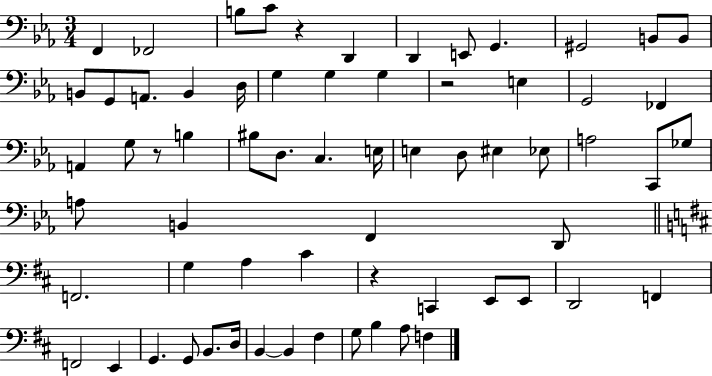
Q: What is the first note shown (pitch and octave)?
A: F2